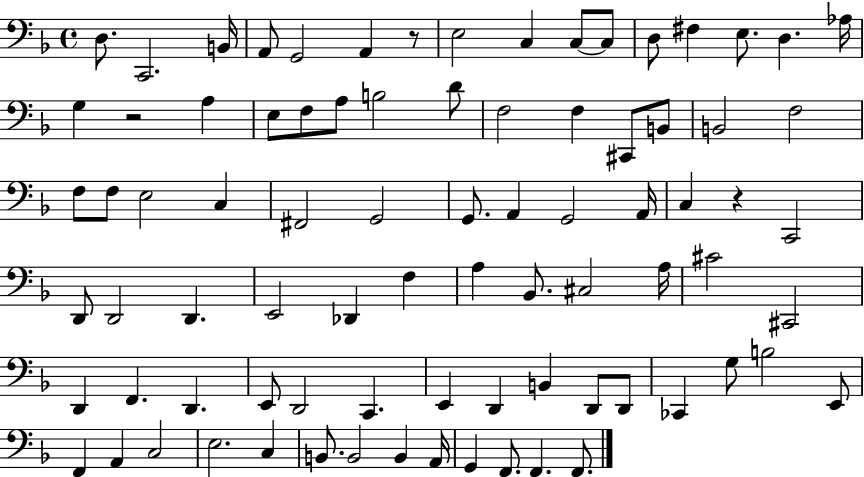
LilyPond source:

{
  \clef bass
  \time 4/4
  \defaultTimeSignature
  \key f \major
  d8. c,2. b,16 | a,8 g,2 a,4 r8 | e2 c4 c8~ c8 | d8 fis4 e8. d4. aes16 | \break g4 r2 a4 | e8 f8 a8 b2 d'8 | f2 f4 cis,8 b,8 | b,2 f2 | \break f8 f8 e2 c4 | fis,2 g,2 | g,8. a,4 g,2 a,16 | c4 r4 c,2 | \break d,8 d,2 d,4. | e,2 des,4 f4 | a4 bes,8. cis2 a16 | cis'2 cis,2 | \break d,4 f,4. d,4. | e,8 d,2 c,4. | e,4 d,4 b,4 d,8 d,8 | ces,4 g8 b2 e,8 | \break f,4 a,4 c2 | e2. c4 | b,8. b,2 b,4 a,16 | g,4 f,8. f,4. f,8. | \break \bar "|."
}